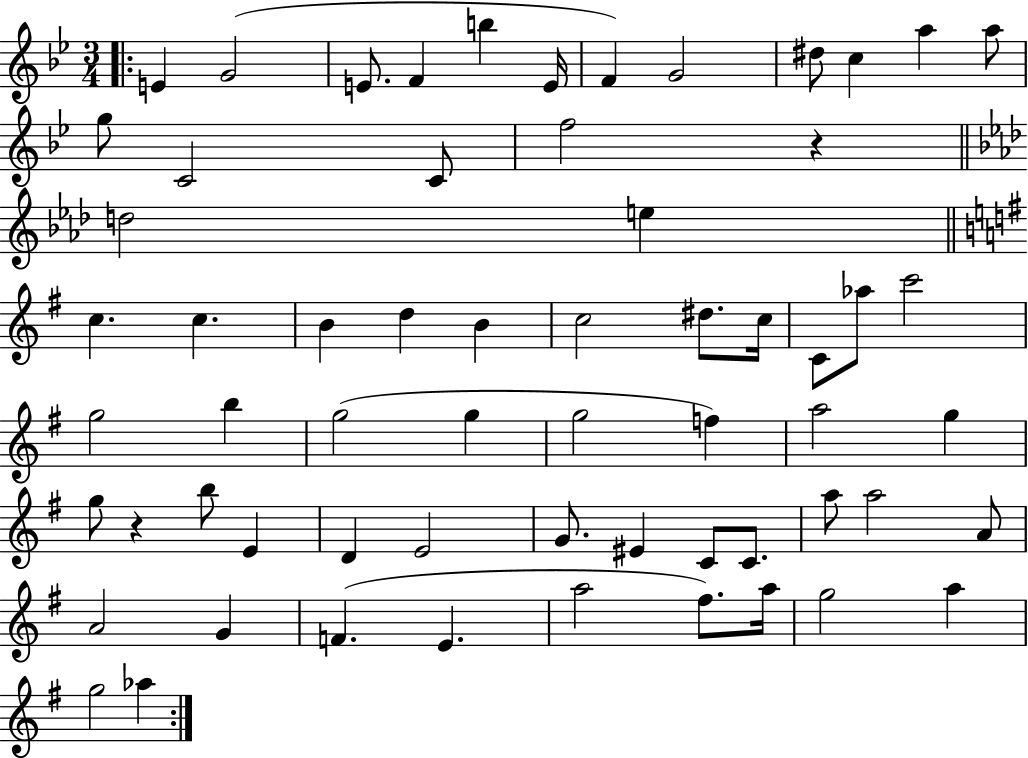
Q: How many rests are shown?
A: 2